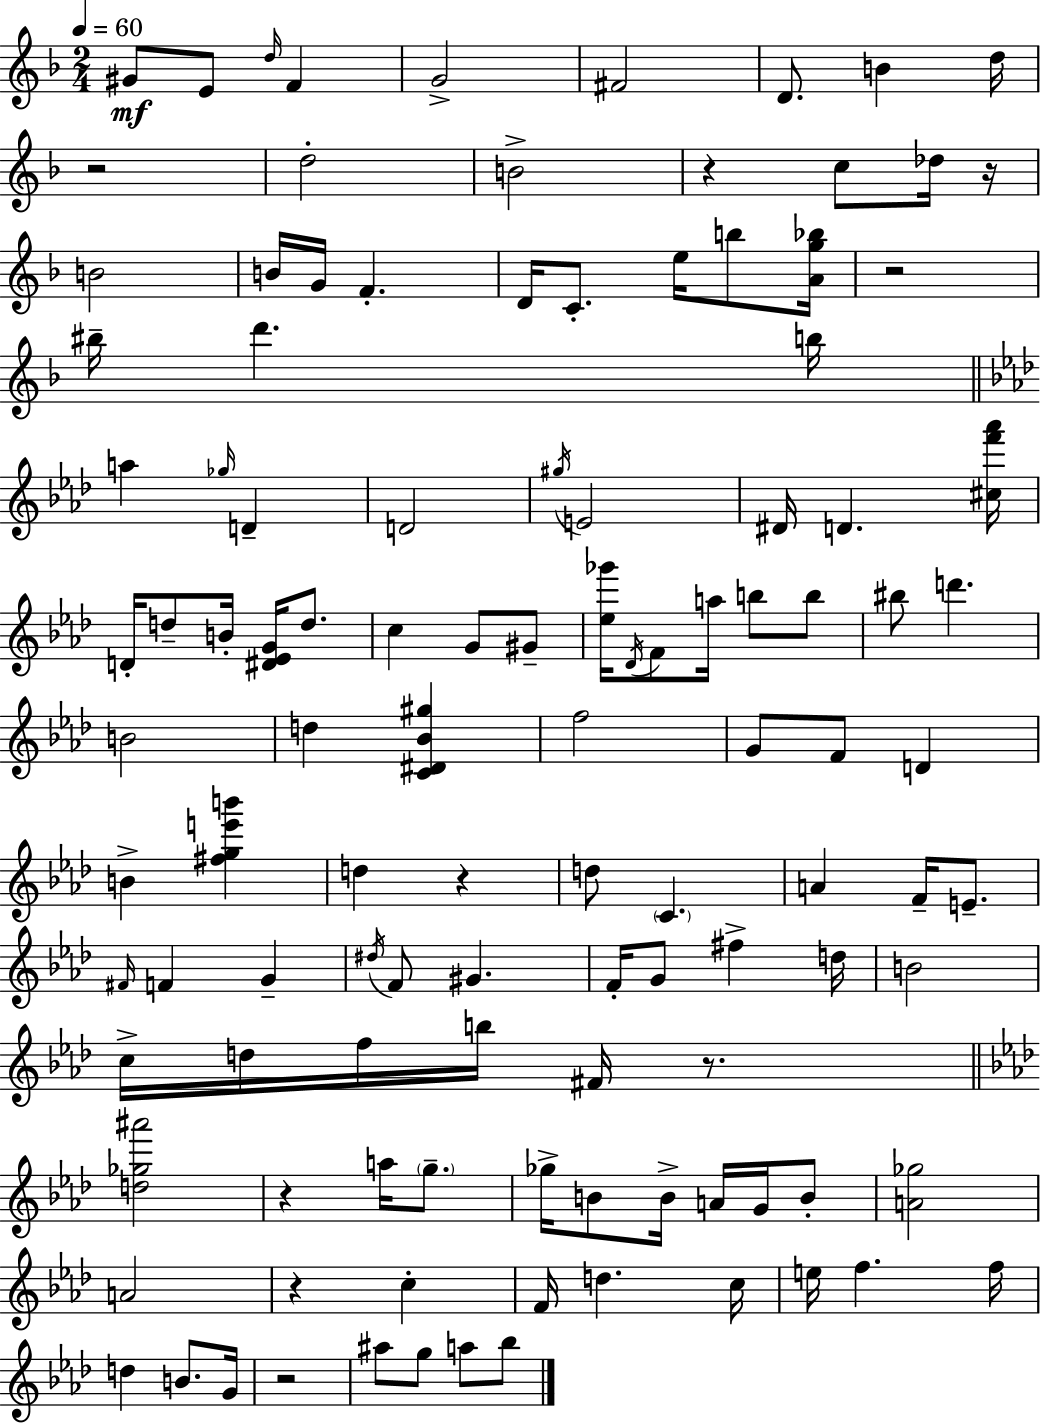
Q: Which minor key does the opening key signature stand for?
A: D minor